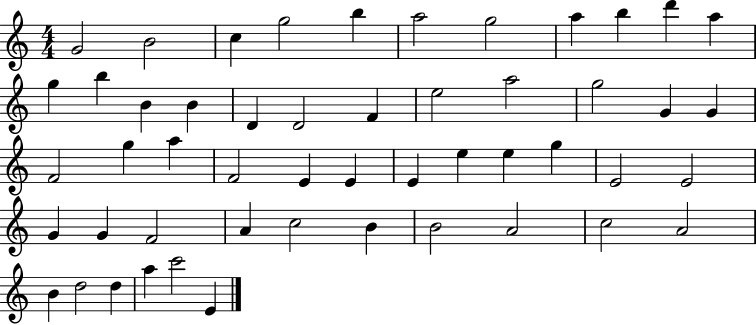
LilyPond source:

{
  \clef treble
  \numericTimeSignature
  \time 4/4
  \key c \major
  g'2 b'2 | c''4 g''2 b''4 | a''2 g''2 | a''4 b''4 d'''4 a''4 | \break g''4 b''4 b'4 b'4 | d'4 d'2 f'4 | e''2 a''2 | g''2 g'4 g'4 | \break f'2 g''4 a''4 | f'2 e'4 e'4 | e'4 e''4 e''4 g''4 | e'2 e'2 | \break g'4 g'4 f'2 | a'4 c''2 b'4 | b'2 a'2 | c''2 a'2 | \break b'4 d''2 d''4 | a''4 c'''2 e'4 | \bar "|."
}